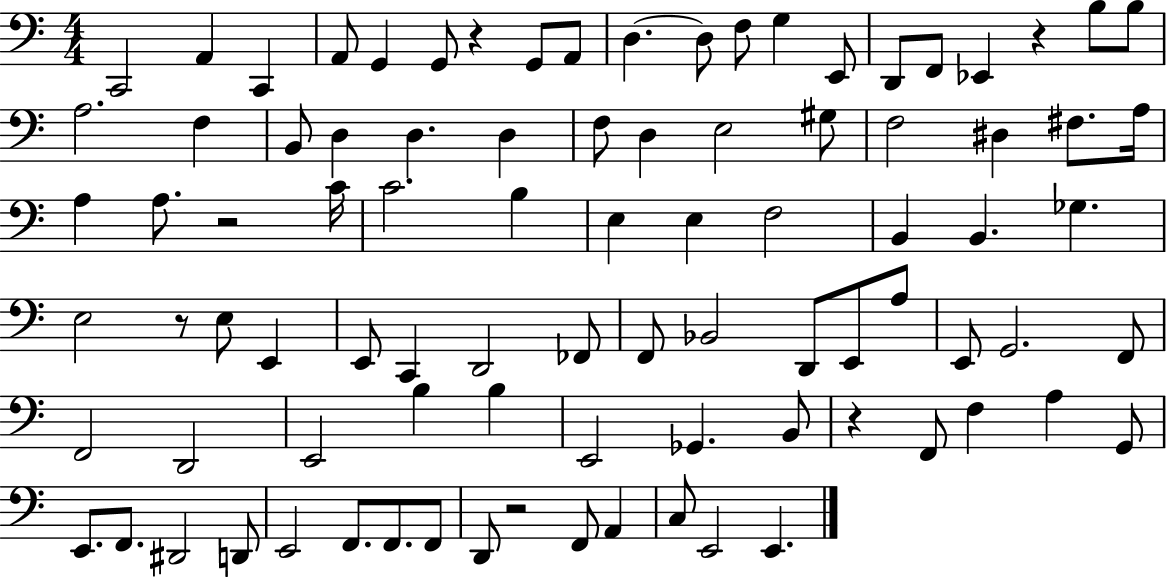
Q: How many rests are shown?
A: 6